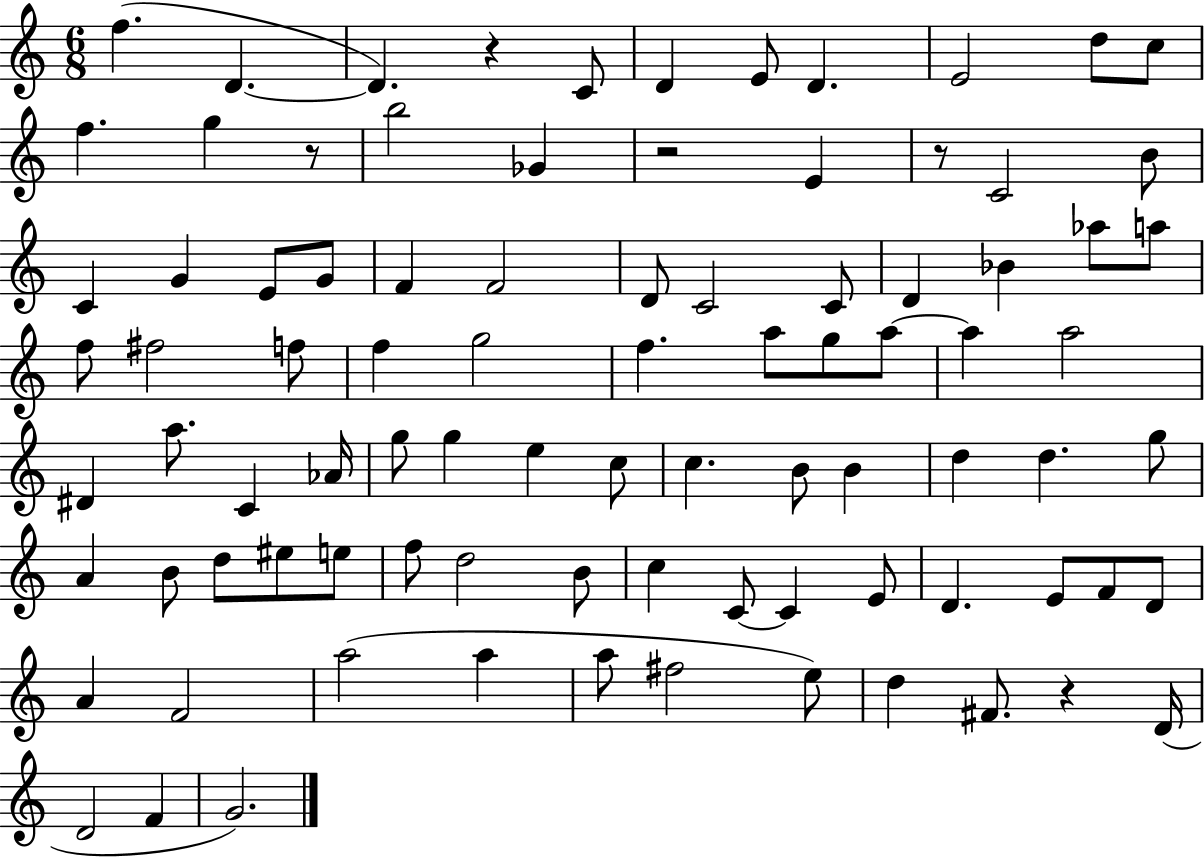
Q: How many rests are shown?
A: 5